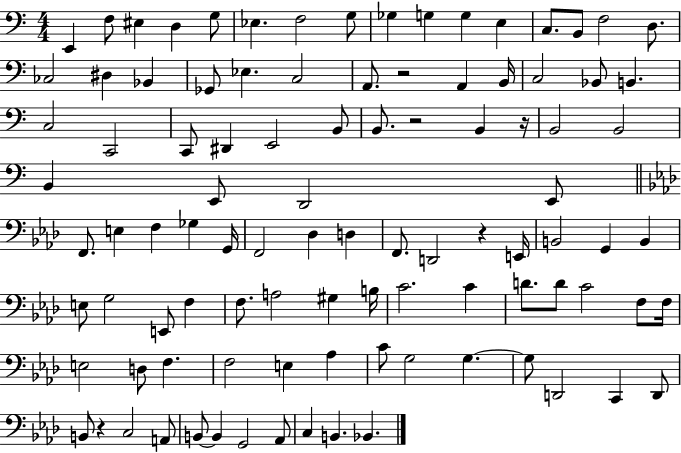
{
  \clef bass
  \numericTimeSignature
  \time 4/4
  \key c \major
  e,4 f8 eis4 d4 g8 | ees4. f2 g8 | ges4 g4 g4 e4 | c8. b,8 f2 d8. | \break ces2 dis4 bes,4 | ges,8 ees4. c2 | a,8. r2 a,4 b,16 | c2 bes,8 b,4. | \break c2 c,2 | c,8 dis,4 e,2 b,8 | b,8. r2 b,4 r16 | b,2 b,2 | \break b,4 e,8 d,2 e,8 | \bar "||" \break \key aes \major f,8. e4 f4 ges4 g,16 | f,2 des4 d4 | f,8. d,2 r4 e,16 | b,2 g,4 b,4 | \break e8 g2 e,8 f4 | f8. a2 gis4 b16 | c'2. c'4 | d'8. d'8 c'2 f8 f16 | \break e2 d8 f4. | f2 e4 aes4 | c'8 g2 g4.~ | g8 d,2 c,4 d,8 | \break b,8 r4 c2 a,8 | b,8~ b,4 g,2 aes,8 | c4 b,4. bes,4. | \bar "|."
}